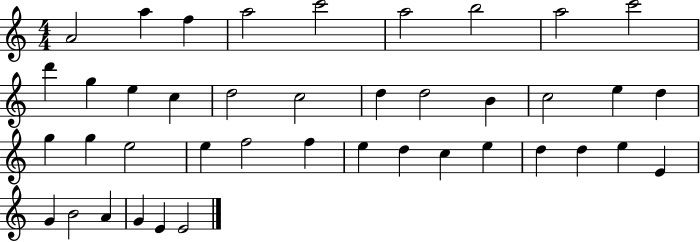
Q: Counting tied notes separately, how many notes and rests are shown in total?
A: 41